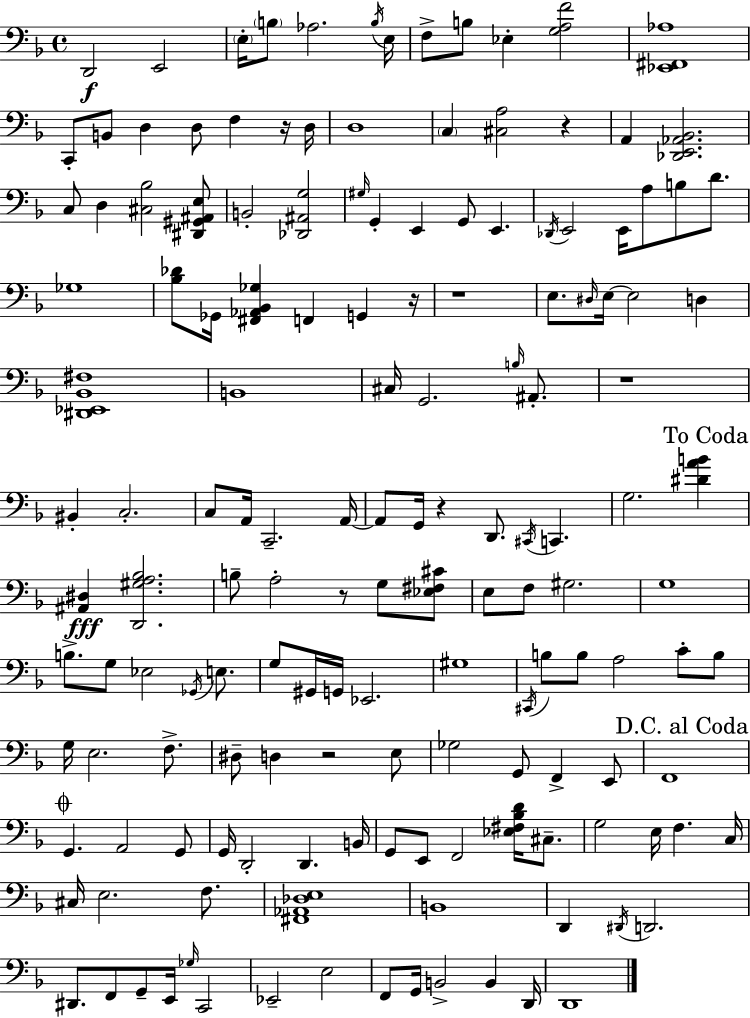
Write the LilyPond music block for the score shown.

{
  \clef bass
  \time 4/4
  \defaultTimeSignature
  \key d \minor
  d,2\f e,2 | \parenthesize e16-. \parenthesize b8 aes2. \acciaccatura { b16 } e16 | f8-> b8 ees4-. <g a f'>2 | <ees, fis, aes>1 | \break c,8-. b,8 d4 d8 f4 r16 d16 | d1 | \parenthesize c4 <cis a>2 r4 | a,4 <des, e, aes, bes,>2. | \break c8 d4 <cis bes>2 <dis, gis, ais, e>8 | b,2-. <des, ais, g>2 | \grace { gis16 } g,4-. e,4 g,8 e,4. | \acciaccatura { des,16 } e,2 e,16 a8 b8 d'8. | \break ges1 | <bes des'>8 ges,16 <fis, aes, bes, ges>4 f,4 g,4 r16 | r1 | e8. \grace { dis16 } e16~ e2 d4 | \break <dis, ees, bes, fis>1 | b,1 | cis16 g,2. \grace { b16 } ais,8.-. | r1 | \break bis,4-. c2.-. | c8 a,16 c,2.-- a,16~ | a,8 g,16 r4 d,8. \acciaccatura { cis,16 } c,4. | g2. <dis' a' b'>4 | \break \once \override Score.RehearsalMark.break-visibility = #begin-of-line-invisible \once \override Score.RehearsalMark.self-alignment-X = #RIGHT \mark "To Coda" <ais, dis>4\fff <d, gis a bes>2. | b8-- a2-. r8 g8 <ees fis cis'>8 | e8 f8 gis2. | g1 | \break b8.-> g8 ees2 \acciaccatura { ges,16 } e8. | g8 gis,16 g,16 ees,2. | gis1 | \acciaccatura { cis,16 } b8 b8 a2 c'8-. b8 | \break g16 e2. f8.-> | dis8-- d4 r2 e8 | ges2 g,8 f,4-> e,8 | f,1 | \break \once \override Score.RehearsalMark.break-visibility = #begin-of-line-invisible \once \override Score.RehearsalMark.self-alignment-X = #RIGHT \mark "D.C. al Coda" <>^\markup { \musicglyph "scripts.coda" } g,4. a,2 g,8 | g,16 d,2-. d,4. b,16 | g,8 e,8 f,2 <ees fis bes d'>16 cis8.-- | g2 e16 f4. c16 | \break cis16 e2. f8. | <fis, aes, des e>1 | b,1 | d,4 \acciaccatura { dis,16 } d,2. | \break dis,8. f,8 g,8-- e,16 \grace { ges16 } c,2 | ees,2-- e2 | f,8 g,16 b,2-> b,4 d,16 | d,1 | \break \bar "|."
}